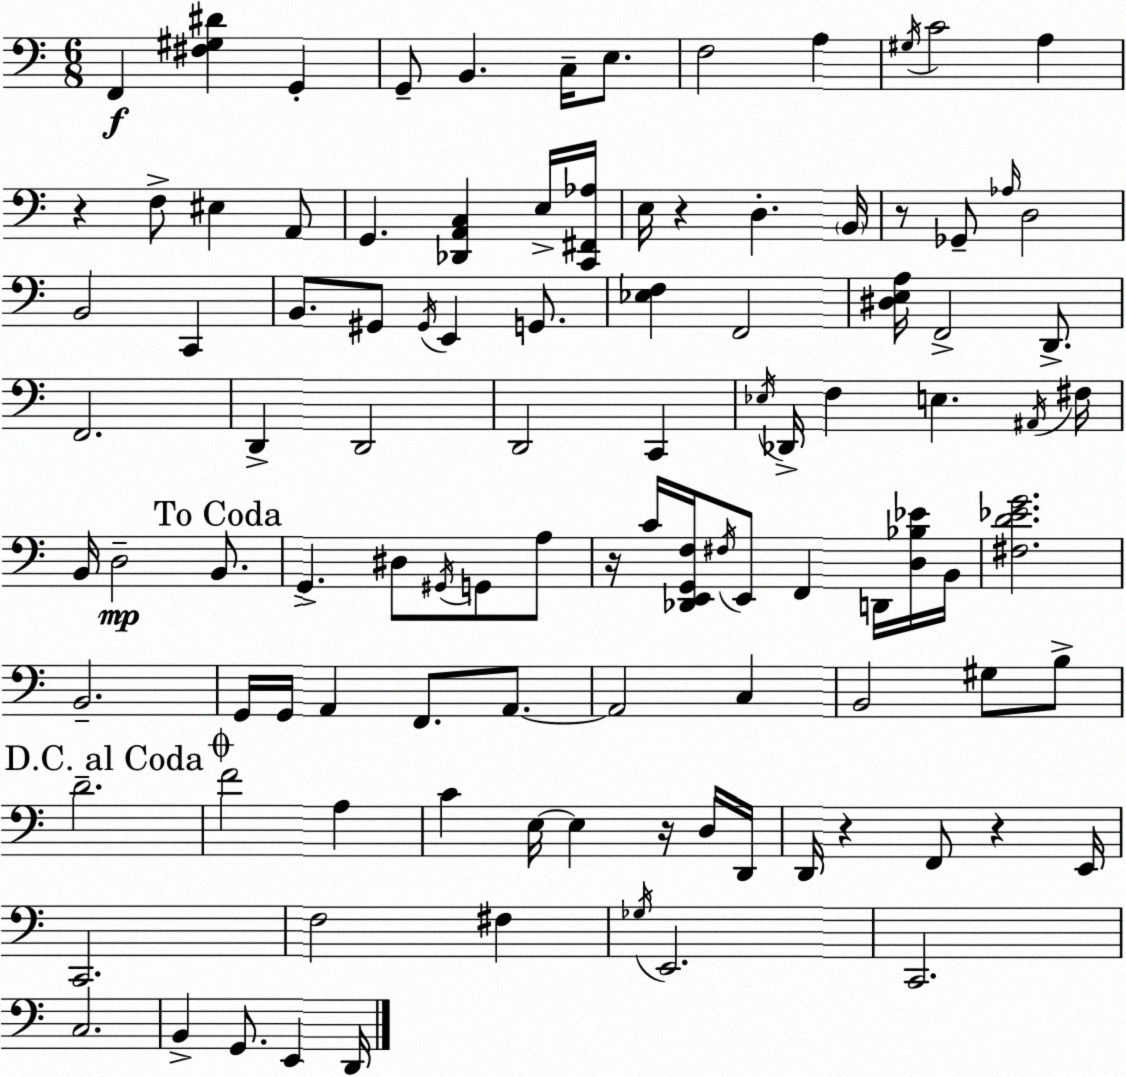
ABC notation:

X:1
T:
M:6/8
L:1/8
K:C clef=bass
!f!F,,2 [^F,^G,^D]2 .=G,,2 | !tenuto!G,, B,,3 !tenuto!C,/2 E,3/2 | F,4 A,2 | {/^G,/2} C4 A,2 |
z2 !accent!F, ^E,2 A,, | G,,3 [_D,,A,,C,]2 !accent!E,/2 [C,,^F,,_A,]/2 | E,/2 z2 .D,3 B,,/2 | z !tenuto!_G,, {_A,/2} D,4 |
B,,4 C,,2 | B,,3/2 ^G,, {/^G,,/2} E,,2 =G,,3/2 | [_E,F,]2 F,,4 | [^D,E,A,]/2 !accent!F,,4 !accent!=D,,3/2 |
F,,6 | !accent!D,,2 D,,4 | D,,4 C,,2 | {/_E,/2} !accent!_D,,/2 F,2 =E,3 {/^A,,/2} ^F,/2 |
B,,/2 !mp!!tenuto!D,4 B,,3/2 "^To Coda"| !accent!G,,3 ^D, {/^G,,/2} =G,, A, | z/2 C/2 [_D,,E,,G,,F,]/2 {/^F,/2} E,, =F,,2 =D,,/2 [=D,_B,_E]/2 =B,,/2 | [^F,D_EG]6 |
!tenuto!B,,6 | G,,/2 G,,/2 A,,2 F,,3/2 A,,3/2- | A,,4 C,2 | B,,4 ^G, !accent!B, |
!tenuto!D6 "^D.C. al Coda"| !coda!F4 A,2 | C2 E,/2- E,2 z/2 D,/2 D,,/2 | D,,/2 z2 F,, z2 E,,/2 |
C,,6 | F,4 ^F,2 | {/_G,/2} E,,6 | C,,6 |
C,6 | !accent!B,,2 G,,3/2 E,,2 D,,/2 |]